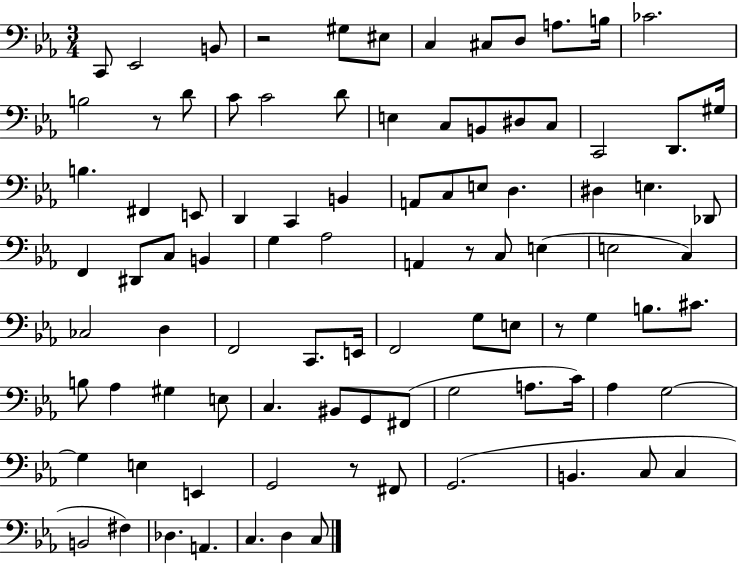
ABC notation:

X:1
T:
M:3/4
L:1/8
K:Eb clef=bass
C,, E,,4 =B,, | z4 ^G, ^E, | C,2 ^C, D, =A,3/2 =B,/2 | _C6 |
=B,4 z D | C C4 D | =E,2 C, =B,, ^D, C, | C,,4 D,,3/2 ^G,/2 |
=B,3 ^F,,2 =E,, | D,,2 C,,2 =B,,2 | =A,, C, =E, D,3 | ^D,2 =E,3 _D,, |
F,,2 ^D,, C, =B,,2 | G,2 A,4 | =A,,2 z C, (=E,2 | =E,4 C,2) |
_C,4 D,2 | F,,4 C,,3/2 =E,,/2 | F,,4 G, =E, | z G,2 =B,3/2 ^C3/2 |
=B, A,2 ^G,2 =E, | C,3 ^B,, G,, (^F,, | G,4 =A,3/2 C/2) | A,2 G,4- |
G,2 =E,2 =E,,2 | G,,4 z ^F,, | (G,,6 | =B,,3 C, C,2 |
=B,,4 ^F,2) | _D,3 =A,,3 | C,3 D,2 C, |]